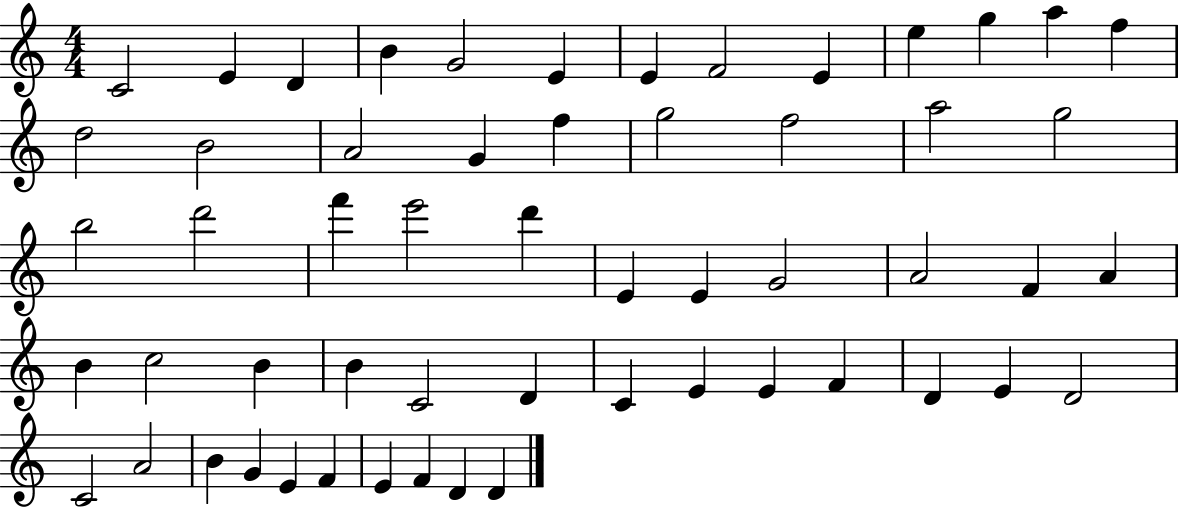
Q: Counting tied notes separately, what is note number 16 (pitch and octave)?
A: A4